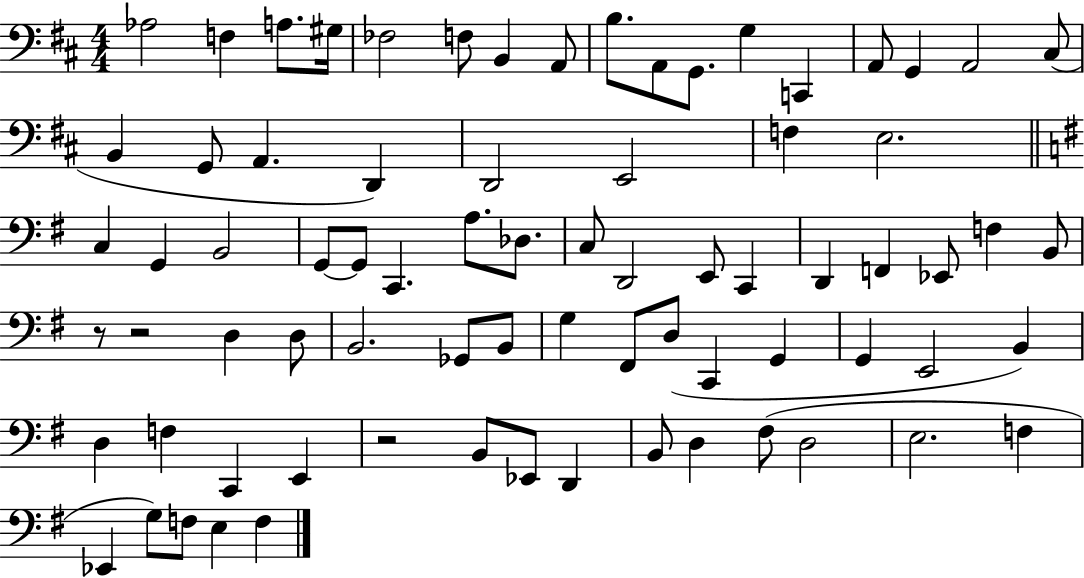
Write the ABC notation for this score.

X:1
T:
M:4/4
L:1/8
K:D clef=bass
_A,4 =F,2 =A,3/2 ^G,/2 | _F,4 =F, B,,2 A,, | B,3/2 A,, G,,3/2 G,2 =C,,2 | A,, G,,2 A,,4 (C, |
B,,2 G,, A,,3 D,,2) | D,,4 E,,4 | =F,2 E,6 ||
K:G clef=bass
C,2 G,,2 B,,4 | G,,- G,, C,,3 A,3/2 _D,3/2 | C, D,,4 E,, C,,2 | D,,2 =F,,2 _E,, =F,2 B,, |
z z4 D,2 D, | B,,6 _G,, B,, | G,2 F,, (D, C,,2 G,,2 | G,,2 E,,4 B,,2) |
D,2 =F,2 C,,2 E,,2 | z4 B,, _E,, D,,2 | B,, D,2 (F, D,4 | E,6 =F,2 |
_E,,2 G,) =F, =E,2 =F,2 |]